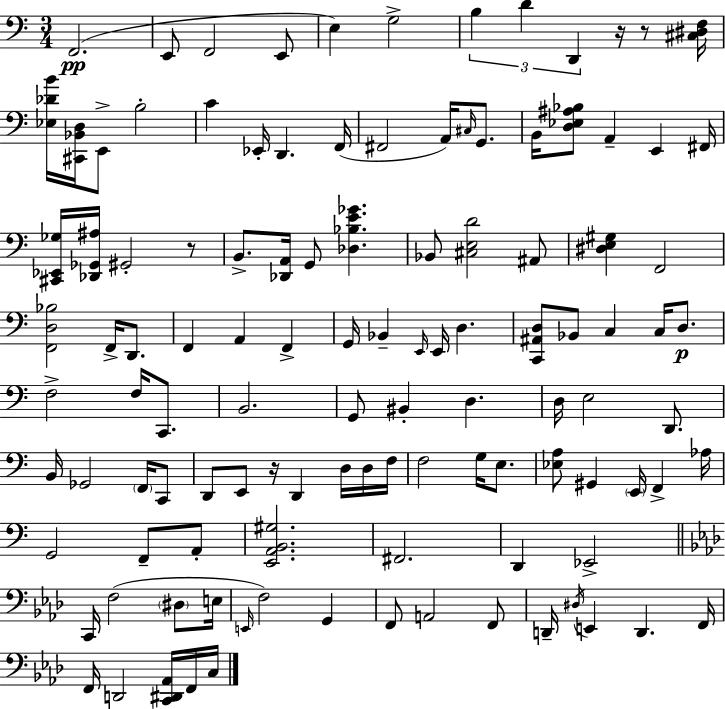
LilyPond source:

{
  \clef bass
  \numericTimeSignature
  \time 3/4
  \key a \minor
  f,2.(\pp | e,8 f,2 e,8 | e4) g2-> | \tuplet 3/2 { b4 d'4 d,4 } r16 r8 <cis dis f>16 | \break <ees des' b'>16 <cis, bes, d>16 e,8-> b2-. | c'4 ees,16-. d,4. f,16( | fis,2 a,16) \grace { cis16 } g,8. | b,16 <d ees ais bes>8 a,4-- e,4 fis,16 | \break <cis, ees, ges>16 <des, ges, ais>16 gis,2-. r8 | b,8.-> <des, a,>16 g,8 <des bes e' ges'>4. | bes,8 <cis e d'>2 ais,8 | <dis e gis>4 f,2 | \break <f, d bes>2 f,16-> d,8. | f,4 a,4 f,4-> | g,16 bes,4-- \grace { e,16 } e,16 d4. | <c, ais, d>8 bes,8 c4 c16 d8.\p | \break f2-> f16 c,8. | b,2. | g,8 bis,4-. d4. | d16 e2 d,8. | \break b,16 ges,2 \parenthesize f,16 c,8 | d,8 e,8 r16 d,4 d16 d16 f16 | f2 g16 e8. | <ees a>8 gis,4 \parenthesize e,16 f,4-> aes16 | \break g,2 f,8-- a,8-. | <e, a, b, gis>2. | fis,2. | d,4 ees,2-> | \break \bar "||" \break \key f \minor c,16 f2( \parenthesize dis8 e16 | \grace { e,16 }) f2 g,4 | f,8 a,2 f,8 | d,16-- \acciaccatura { dis16 } e,4 d,4. f,16 | \break f,16 d,2 <c, dis, aes,>16 f,16 c16 | \bar "|."
}